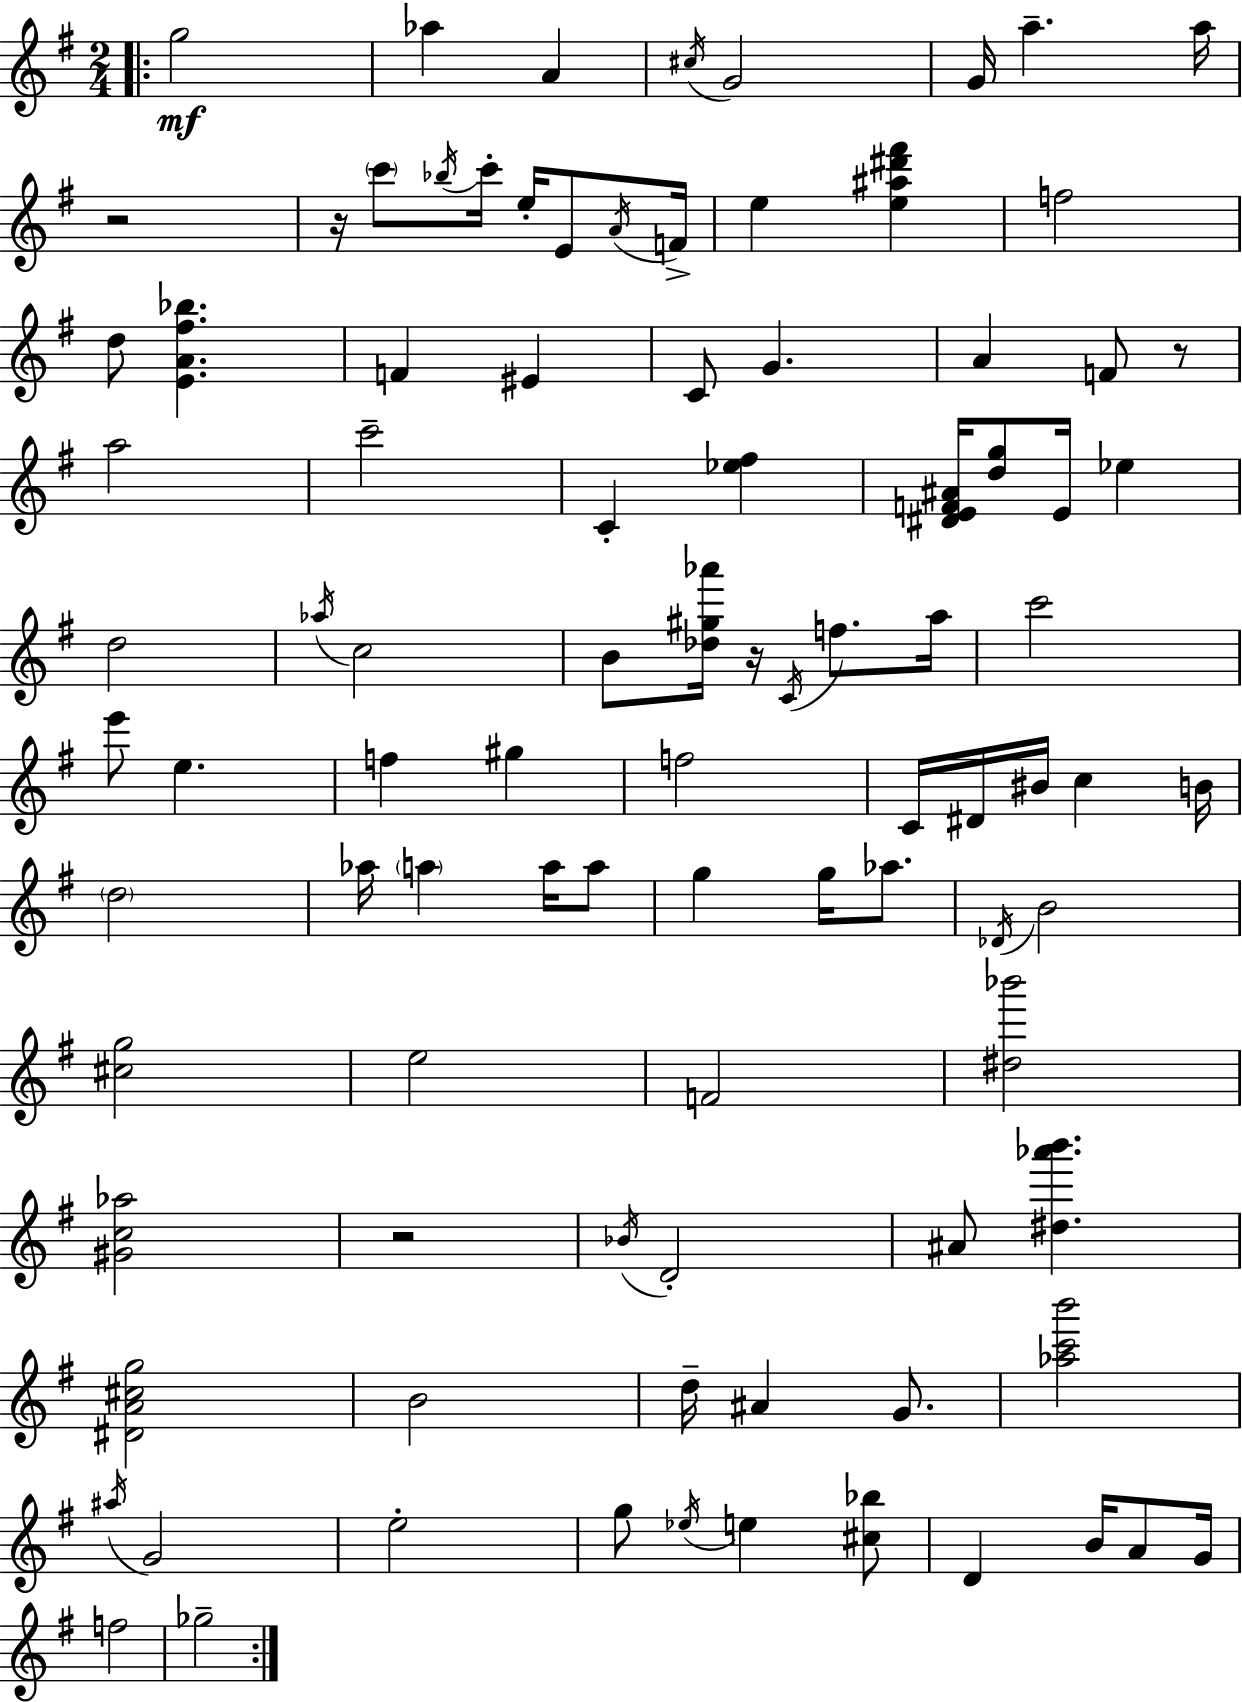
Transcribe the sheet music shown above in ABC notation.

X:1
T:
M:2/4
L:1/8
K:Em
|: !mf!g4 | _a2 =A2 | {/^c/2} G4 | G/2 !tenuto!a3 a/2 |
z4 | z/2 c' {/_b/2} .c'/2 .e/2 E {/A/2} !accent!=F/2 | e2 [e^a^d'f']2 | =f4 |
d [EAf_b]3 | =F2 ^E2 | C G3 | A2 =F z |
a4 | !tenuto!c'4 | .C2 [_ef]2 | [^DE=F^A]/2 [=dg] E/2 _e2 |
d4 | {/_a/2} c4 | B [_d^g_a']/2 z/2 {/C/2} =f3/2 =a/2 | c'4 |
e' e3 | =f2 ^g2 | =f4 | C/2 ^D/2 ^B/2 c2 =B/2 |
d4 | _a/2 =a2 =a/2 =a | g2 g/2 _a3/2 | {/_D/2} B4 |
[^cg]4 | e4 | =F4 | [^d_b']4 |
[^Gc_a]4 | z4 | {/_B/2} .D4 | ^A [^d_a'b']3 |
[^DA^cg]4 | B4 | !tenuto!d/2 ^A2 G3/2 | [_ac'b']4 |
{/^a/2} G4 | .e4 | g {/_e/2} =e2 [^c_b] | D2 B/2 A G/2 |
=f4 | !tenuto!_g4 :|